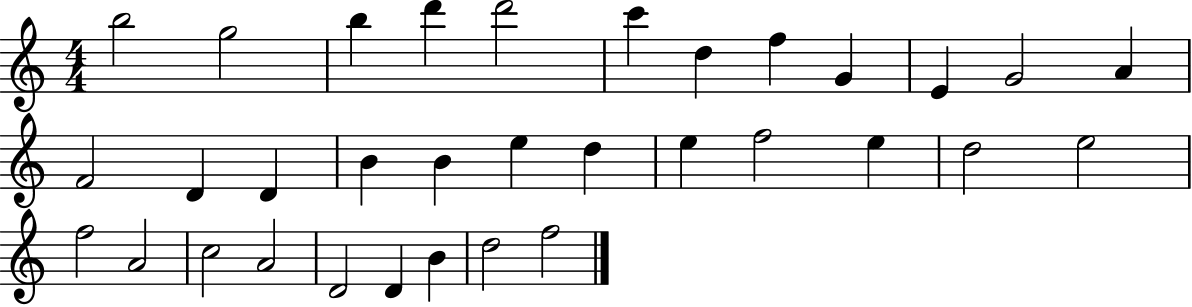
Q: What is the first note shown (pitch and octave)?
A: B5